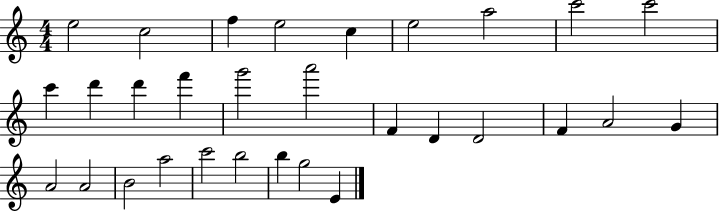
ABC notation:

X:1
T:
M:4/4
L:1/8
K:C
e4 c4 | f2 e4 c2 | e4 a4 | c'4 c'4 |
c'2 d'2 d'2 f'2 | g'4 a'4 | F2 D2 D4 | F2 A4 G2 |
A4 A4 | B4 a4 | c'4 b4 | b2 g4 E2 |]